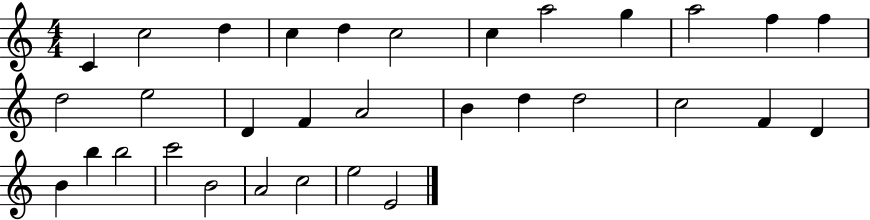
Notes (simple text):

C4/q C5/h D5/q C5/q D5/q C5/h C5/q A5/h G5/q A5/h F5/q F5/q D5/h E5/h D4/q F4/q A4/h B4/q D5/q D5/h C5/h F4/q D4/q B4/q B5/q B5/h C6/h B4/h A4/h C5/h E5/h E4/h